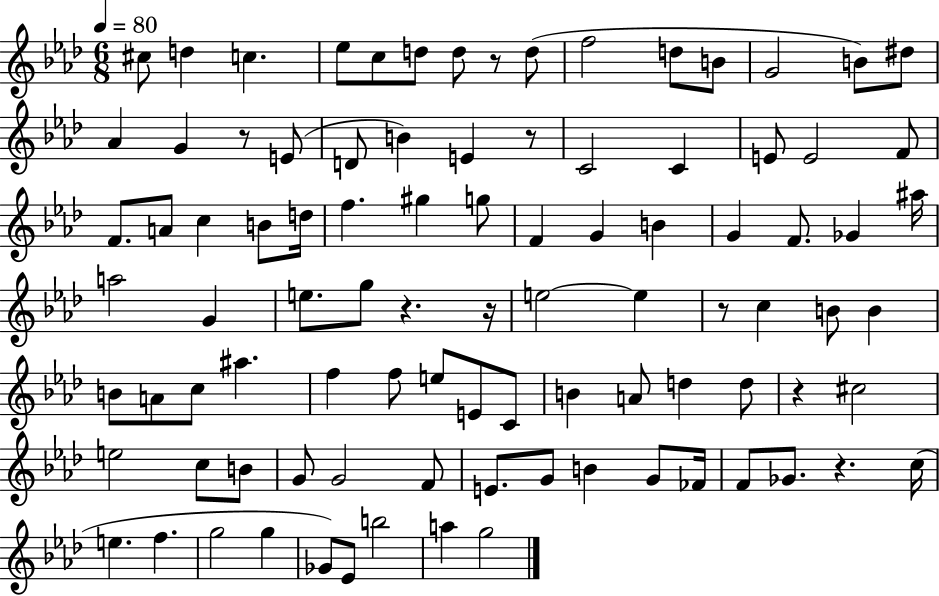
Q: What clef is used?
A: treble